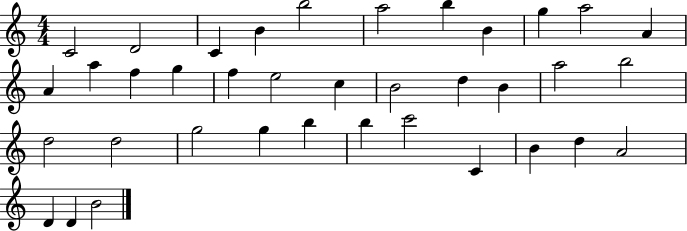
C4/h D4/h C4/q B4/q B5/h A5/h B5/q B4/q G5/q A5/h A4/q A4/q A5/q F5/q G5/q F5/q E5/h C5/q B4/h D5/q B4/q A5/h B5/h D5/h D5/h G5/h G5/q B5/q B5/q C6/h C4/q B4/q D5/q A4/h D4/q D4/q B4/h